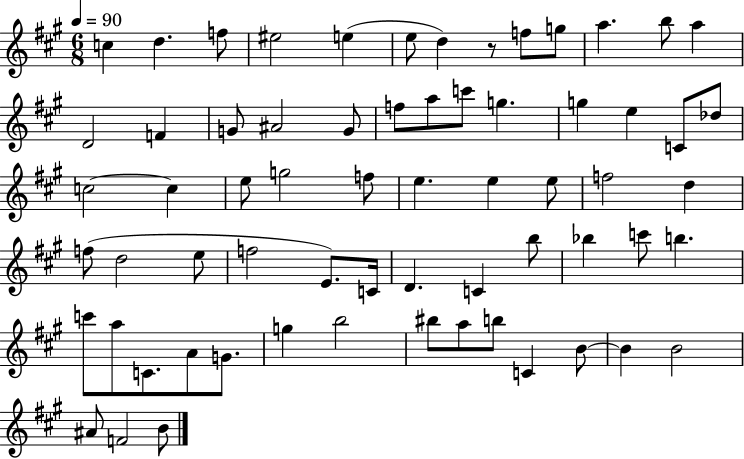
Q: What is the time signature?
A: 6/8